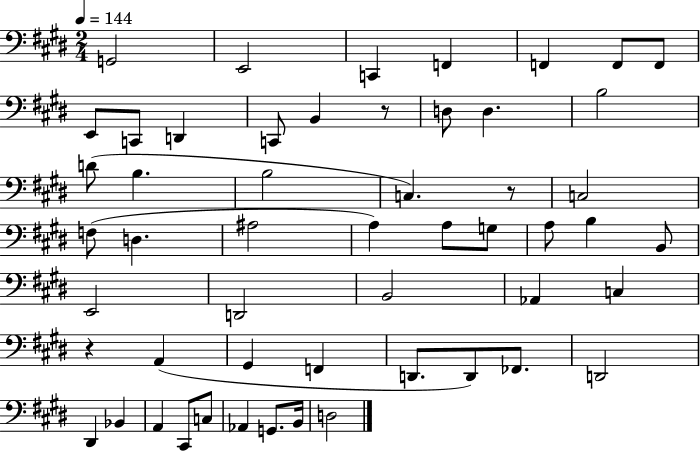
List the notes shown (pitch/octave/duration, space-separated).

G2/h E2/h C2/q F2/q F2/q F2/e F2/e E2/e C2/e D2/q C2/e B2/q R/e D3/e D3/q. B3/h D4/e B3/q. B3/h C3/q. R/e C3/h F3/e D3/q. A#3/h A3/q A3/e G3/e A3/e B3/q B2/e E2/h D2/h B2/h Ab2/q C3/q R/q A2/q G#2/q F2/q D2/e. D2/e Fb2/e. D2/h D#2/q Bb2/q A2/q C#2/e C3/e Ab2/q G2/e. B2/s D3/h